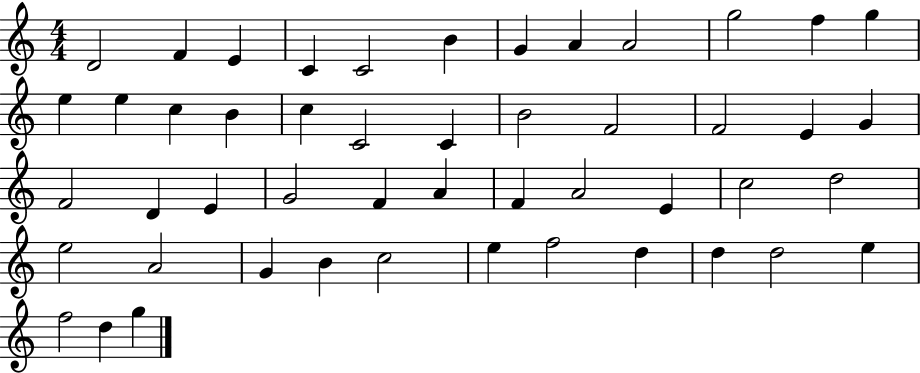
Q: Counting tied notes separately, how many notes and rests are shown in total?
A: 49